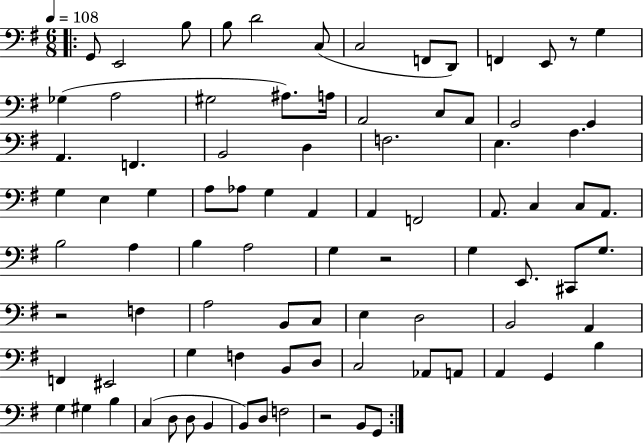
X:1
T:
M:6/8
L:1/8
Q:1/4=108
K:G clef=bass
|: G,, E,,4 B, | B, D4 (C, | C,4 =F,, D,,) | =F,,2 E,, z G,2 |
(_G,2 A,4 | ^G,4 ^A,3/2) =A,/2 | A,,4 C, A,, | G,,4 G,,2 |
A,,3 =F,,3 | B,,4 D,2 | =F,6 | E,3 A,3 |
G,2 E,2 G,2 | A, _A, G,2 =A,,2 | A,,2 =F,,4 | A,,3/2 C,2 C, A,,3/2 |
B,4 A,2 | B,2 A,4 | G,2 z4 | G,2 E,,3/2 ^C,, G,3/2 |
z4 =F,2 | A,4 B,, C, | E,2 D,4 | B,,4 A,,2 |
=F,,2 ^E,,4 | G,2 =F,2 B,, D, | C,4 _A,, =A,, | A,,2 G,,2 B,2 |
G,2 ^G,2 B,2 | (C,2 D, D, B,,2 | B,,) D, =F,4 | z4 B,, G,, :|